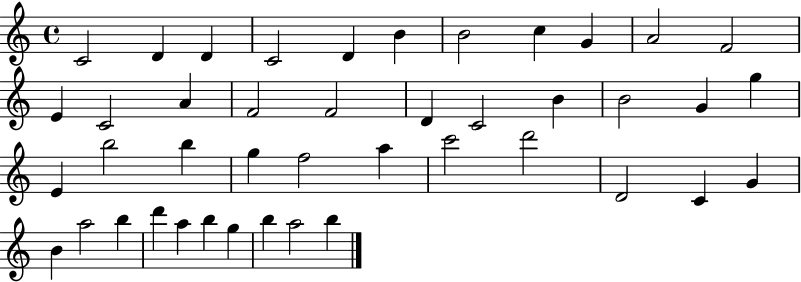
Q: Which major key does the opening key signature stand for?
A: C major